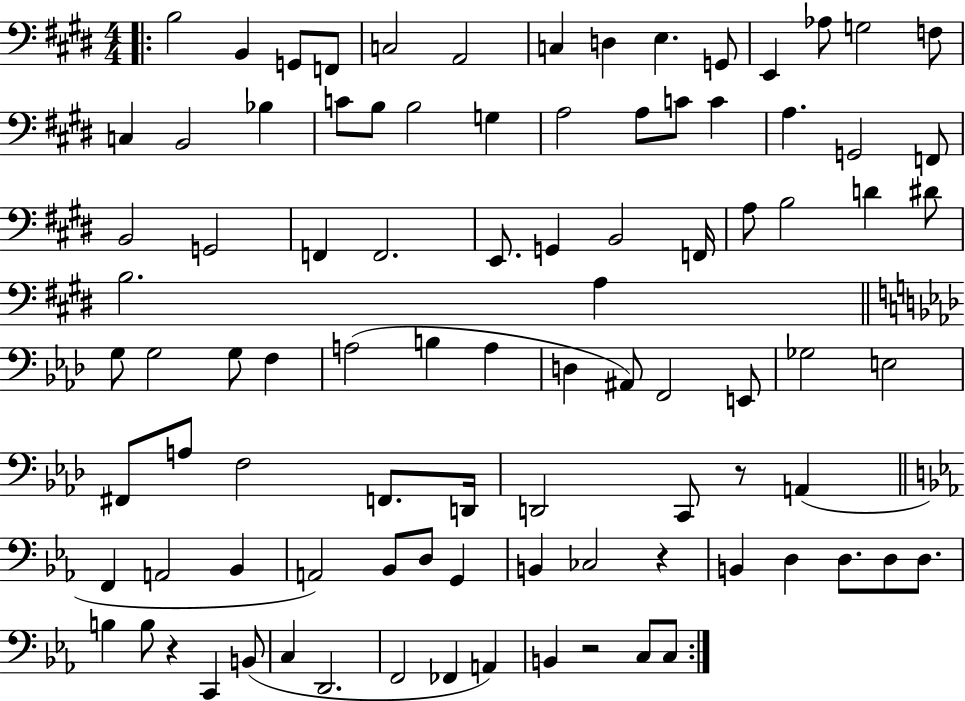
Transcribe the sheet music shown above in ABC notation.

X:1
T:
M:4/4
L:1/8
K:E clef=bass
|: B,4 B,,2 =G,, =F,, | =C,4 A,,4 | =C,2 =D,2 E,3 =G,, | E,,2 _A, =G,4 =F, |
=C,2 B,,4 _B,2 | =C B, B,4 =G,2 | A,4 A, =C =C2 | A,3 =G,,4 =F,, |
B,,4 =G,,4 | =F,,2 =F,,6 | E,,3/2 =G,,2 B,,4 =F,,/2 | A, B,4 =D2 ^D |
B,6 A,2 ||
K:Ab clef=bass
G, G,4 G, F,2 | (=A,4 =B,2 =A,2 | =D,2 ^A,,) F,,4 =E,, | _G,4 =E,4 |
^F,, =A, =F,4 =F,,3/2 =D,,/2 | =D,,4 C,, z (=A,,2 ||
K:Cm clef=bass
F,,2 =A,,4 B,,2 | =A,,4) B,, D, G,,2 | =B,,2 _C,4 z2 | =B,,2 D,2 D,3/2 D, D,3/2 |
=B,2 =B, z2 C,,2 (=B,, | C,2 D,,6 | F,,4 _F,,2 =A,,2) | =B,,2 z4 C, C, :|